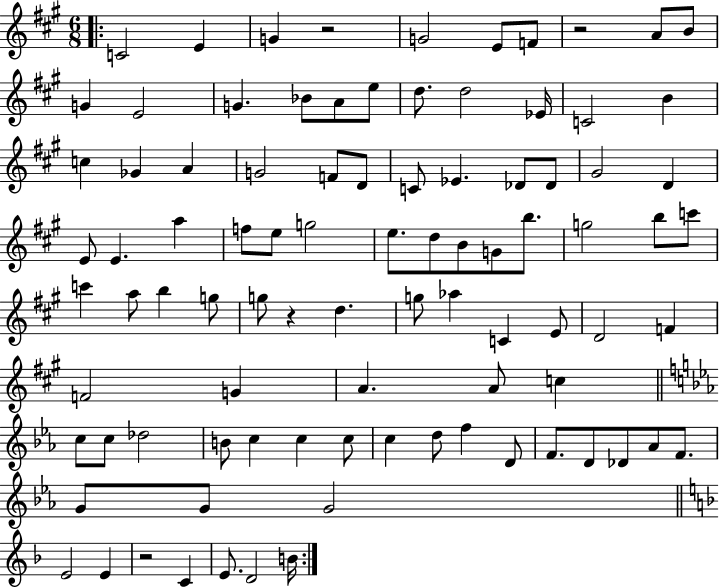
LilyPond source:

{
  \clef treble
  \numericTimeSignature
  \time 6/8
  \key a \major
  \repeat volta 2 { \bar ".|:" c'2 e'4 | g'4 r2 | g'2 e'8 f'8 | r2 a'8 b'8 | \break g'4 e'2 | g'4. bes'8 a'8 e''8 | d''8. d''2 ees'16 | c'2 b'4 | \break c''4 ges'4 a'4 | g'2 f'8 d'8 | c'8 ees'4. des'8 des'8 | gis'2 d'4 | \break e'8 e'4. a''4 | f''8 e''8 g''2 | e''8. d''8 b'8 g'8 b''8. | g''2 b''8 c'''8 | \break c'''4 a''8 b''4 g''8 | g''8 r4 d''4. | g''8 aes''4 c'4 e'8 | d'2 f'4 | \break f'2 g'4 | a'4. a'8 c''4 | \bar "||" \break \key ees \major c''8 c''8 des''2 | b'8 c''4 c''4 c''8 | c''4 d''8 f''4 d'8 | f'8. d'8 des'8 aes'8 f'8. | \break g'8 g'8 g'2 | \bar "||" \break \key d \minor e'2 e'4 | r2 c'4 | e'8. d'2 b'16 | }
}